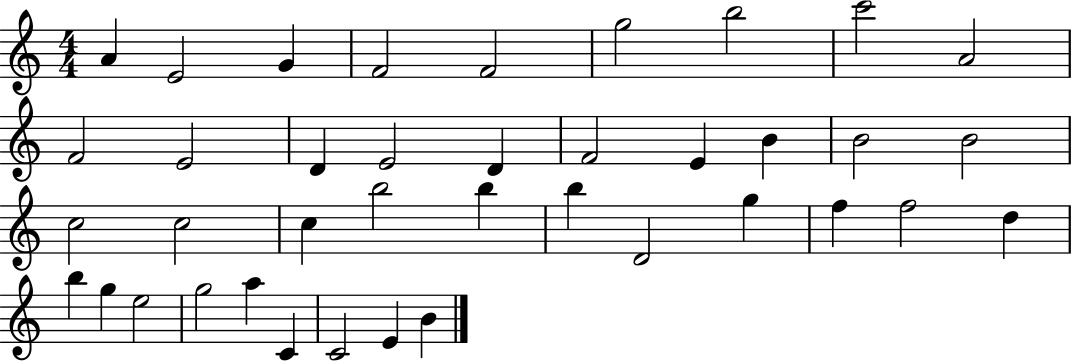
{
  \clef treble
  \numericTimeSignature
  \time 4/4
  \key c \major
  a'4 e'2 g'4 | f'2 f'2 | g''2 b''2 | c'''2 a'2 | \break f'2 e'2 | d'4 e'2 d'4 | f'2 e'4 b'4 | b'2 b'2 | \break c''2 c''2 | c''4 b''2 b''4 | b''4 d'2 g''4 | f''4 f''2 d''4 | \break b''4 g''4 e''2 | g''2 a''4 c'4 | c'2 e'4 b'4 | \bar "|."
}